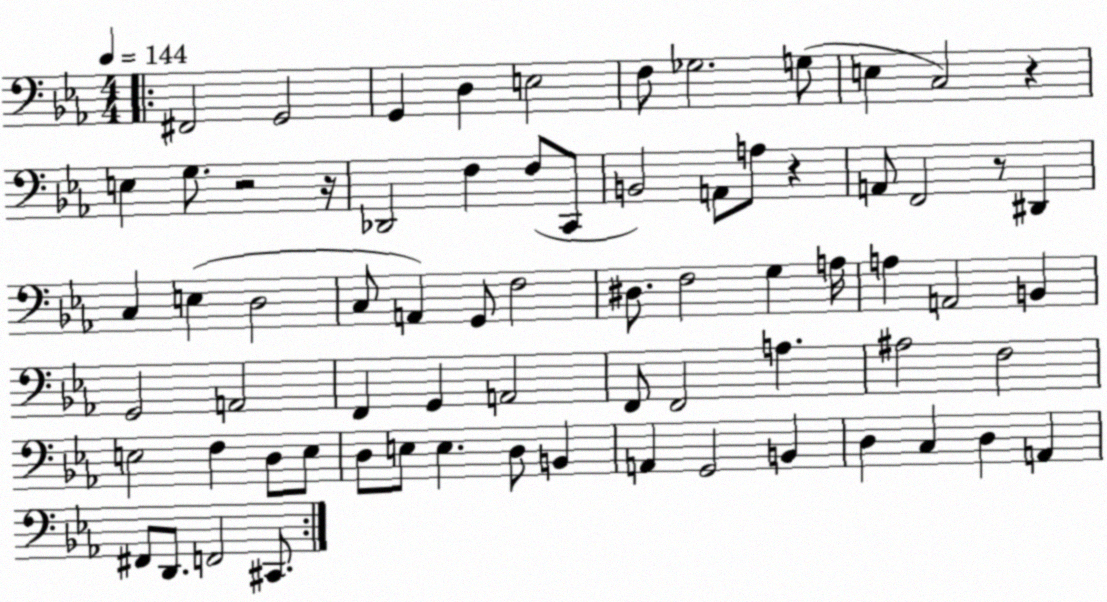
X:1
T:
M:4/4
L:1/8
Q:1/4=144
K:Eb clef=bass
|: ^F,,4 G,,4 | G,,2 D,2 =E,4 | F, _G,6 (=G, | =E,2 C,4) z2 |
=E,2 G,3/2 z4 z/2 | _D,,4 F,2 (F, C,, | =B,,4) =A,, =A, z2 | =A,, F,,4 z ^D,,2 |
C,2 (=E,2 D,4 | C, =A,,2) G,, F,4 | ^D,3/2 F,4 G,2 =A,/2 | =A,2 =A,,4 =B,,2 |
G,,4 =A,,4 | F,,2 G,,2 =A,,4 | F,, F,,4 =A,3 | ^A,4 F,4 |
=E,4 F,2 D, =E, | D, =E, =E,3 D, =B,,2 | =A,,2 G,,4 =B,,2 | D,2 C,2 D,2 =A,,2 |
^F,, D,,3/2 =F,,4 ^C,,3/2 :|